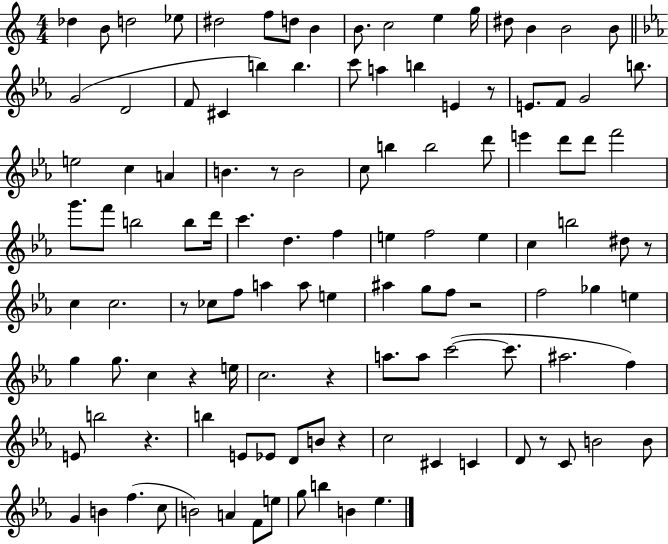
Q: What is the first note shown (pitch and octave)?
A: Db5